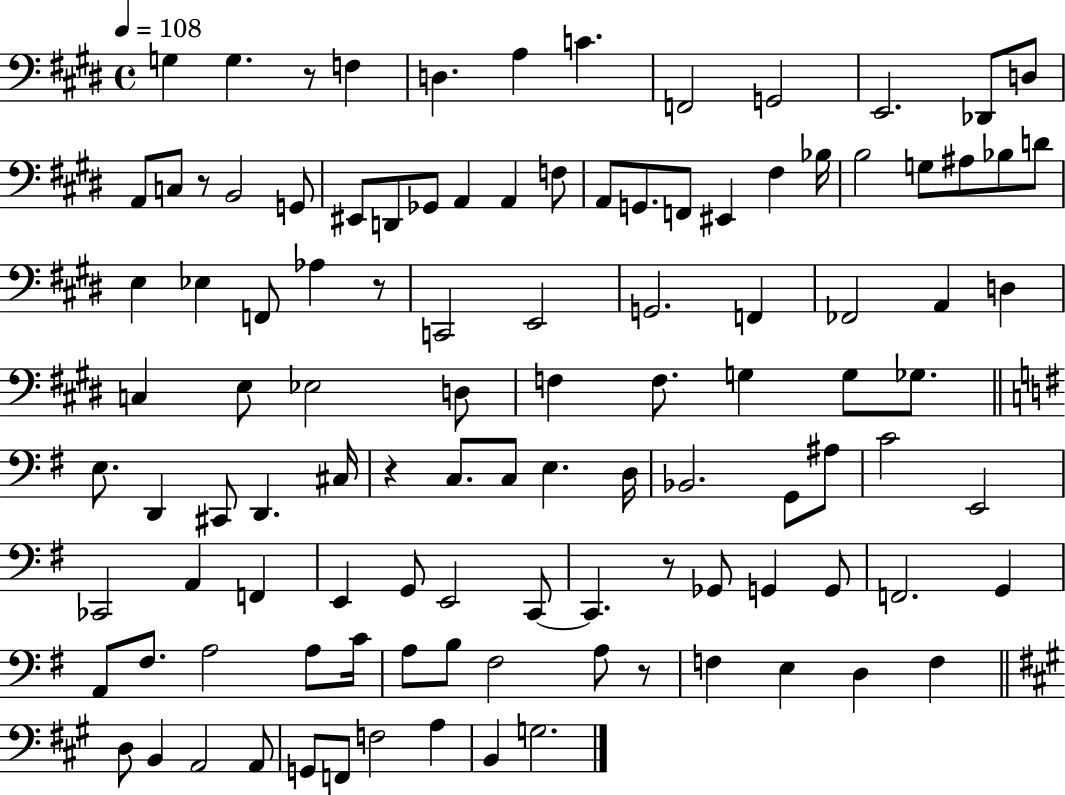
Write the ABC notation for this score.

X:1
T:
M:C
L:1/8
Q:1/4=108
K:E clef=bass
=G,2 =G,3 z =F,2 | =D,3 A,2 =C3 | =F,,4 =G,,4 | E,,6 _D,, =D, |
A,, =C, z B,,4 =G,, | ^E,, =D,, _G,, A,,2 A,,2 =F, | A,, =G,,3/2 =F,, ^E,,2 ^F,2 _B,/2 | B,4 =G, ^A, _B, =D |
E,2 _E,2 =F,, _A,2 z | =C,,4 E,,4 | =G,,6 =F,,2 | _F,,4 A,,2 =D,2 |
=C,2 E, _E,4 =D, | =F,2 =F,3/2 =G,2 =G, _G,3/2 ||
K:Em clef=bass
E,3/2 D,,2 ^C,, D,,3 ^C,/2 | z2 C,3/2 C, E,3 D,/2 | _B,,6 G,, ^A, | C4 E,,4 |
_C,,4 A,,2 =F,,2 | E,,2 G,, E,,4 C,,- | C,,3 z _G,, =G,,2 =G,, | =F,,6 G,,2 |
A,, F,3/2 A,4 A, C/2 | A, B, F,4 A, z | =F,2 E,2 D,2 =F,2 ||
K:A clef=bass
D, B,,2 A,,4 A,, | =G,, =F,, =F,4 A,2 | B,,2 =G,6 |]